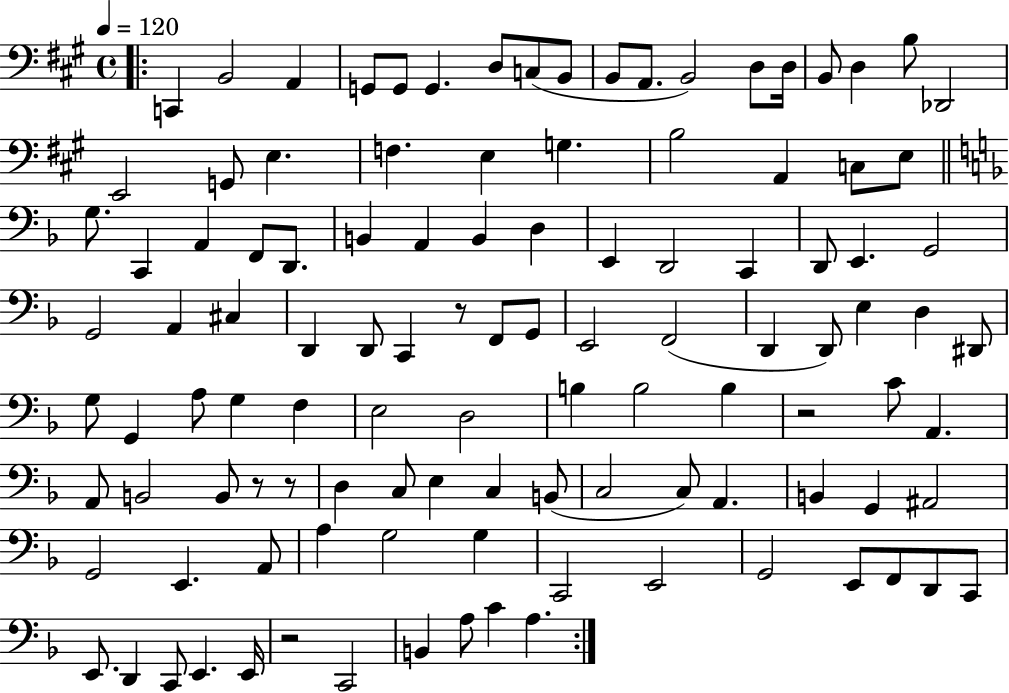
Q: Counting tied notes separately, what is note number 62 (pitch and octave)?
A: G3